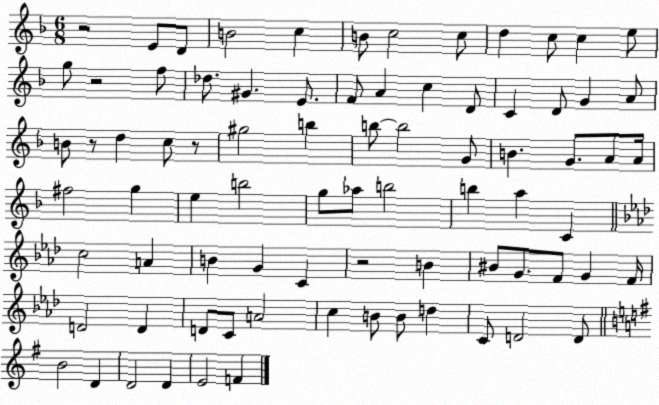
X:1
T:
M:6/8
L:1/8
K:F
z4 E D | =B4 c2 | =B c4 c | d2 c c2 e |
g z4 f | _d3/2 ^G3 E3/2 | F A2 c2 D | C2 D G2 A |
=B z d2 c z | ^g4 =b2 | =b- =b4 G | =B3 G3/2 A A/2 |
^f4 g2 | e2 =b4 | g _a =b4 | =b2 a2 C2 ||
K:Fm
c4 =A2 | =B2 G2 C2 | z4 =B2 | ^B G3/2 F G2 F/2 |
=D4 =D2 | =D C =A4 | c2 =B =B =d2 | C =D4 =D ||
K:G
B4 D2 | D4 D2 | E4 =F2 |]